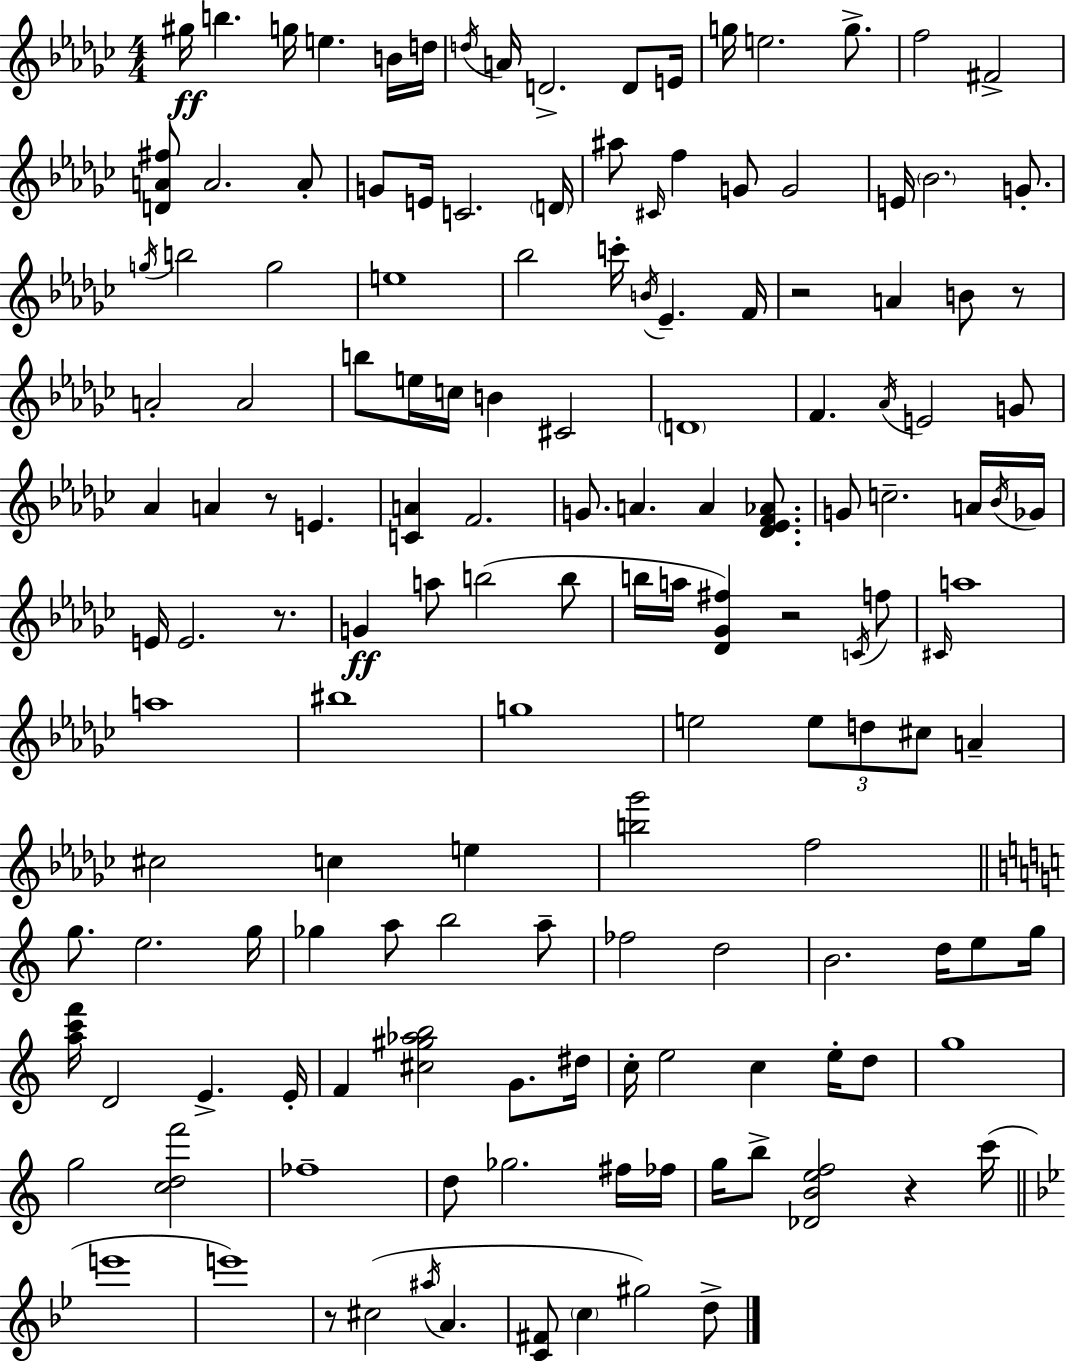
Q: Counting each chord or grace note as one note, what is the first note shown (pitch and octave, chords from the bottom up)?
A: G#5